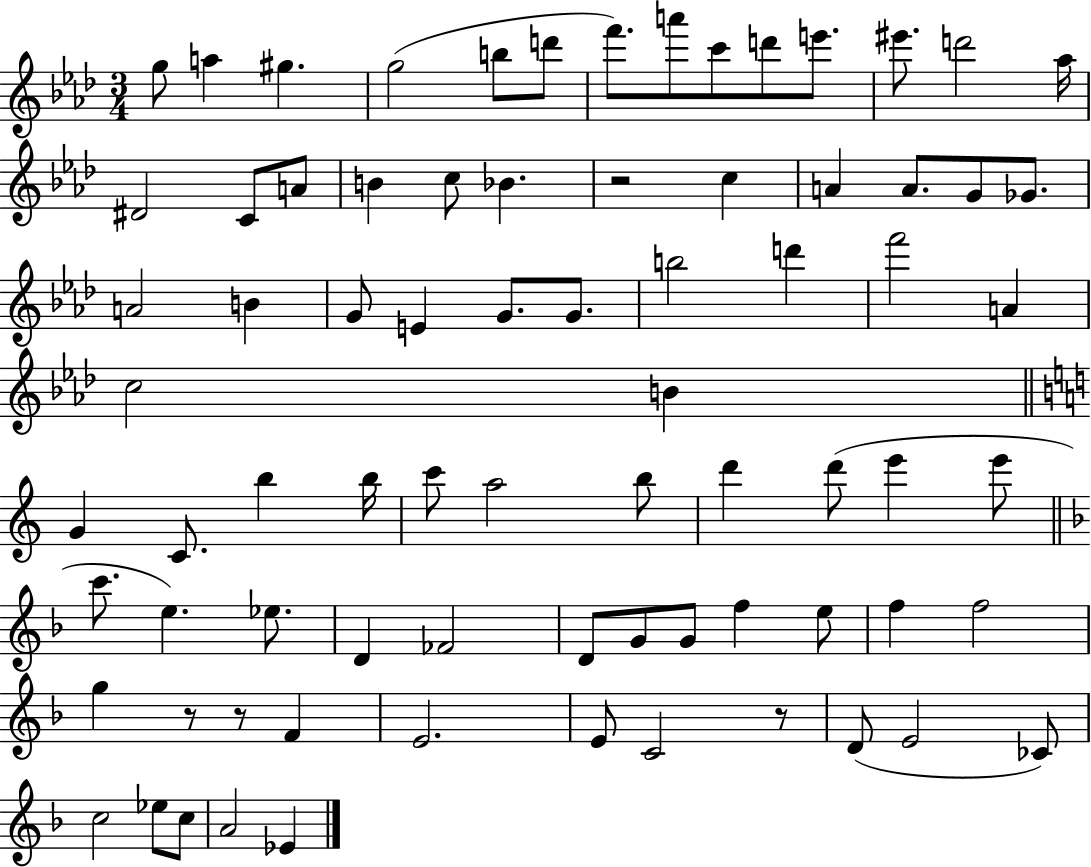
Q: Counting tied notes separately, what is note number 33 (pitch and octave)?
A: D6